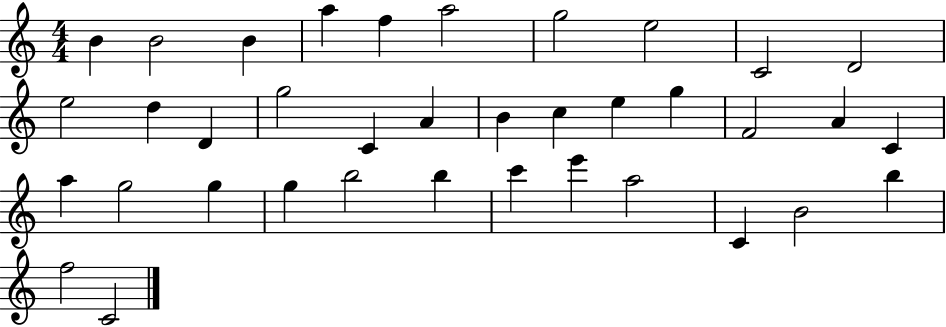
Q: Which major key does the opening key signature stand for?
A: C major